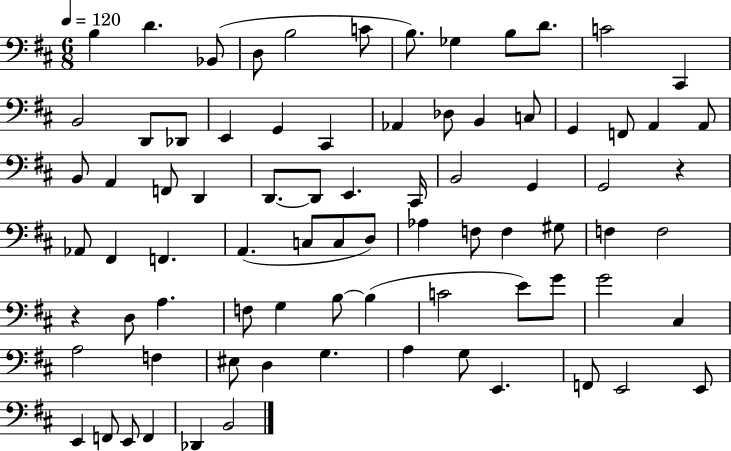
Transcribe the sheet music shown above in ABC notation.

X:1
T:
M:6/8
L:1/8
Q:1/4=120
K:D clef=bass
B,2 D3 (_B,, | D, B,4 =C | B,3/2) _G,2 B, D3/2 | =C4 ^C,,2 |
B,,4 D,, _D,, | E,,2 G,,2 C,,2 | _A,,2 _D, B,,2 =C, | G,,2 =F,, A,,2 A,, |
B,, A,,2 =F,, D,,2 | D,,3/2- D,, E,,3 C,,/2 | B,,4 G,,2 | G,,4 z2 |
_A,, F,,2 =F,,3 | (A,,3 =C, =C, D,) | _A,2 =F, =F,2 ^G, | =F,2 =F,4 |
z2 D, A,3 | =F, G,2 B,- (B,2 | =C4 E) G | G4 C,2 |
A,4 =F,2 | ^E, D,2 G,3 | A,2 G, E,,3 | =F,, E,,4 E,, |
E,,2 =F,, E,, =F,,2 | _D,,2 B,,4 |]